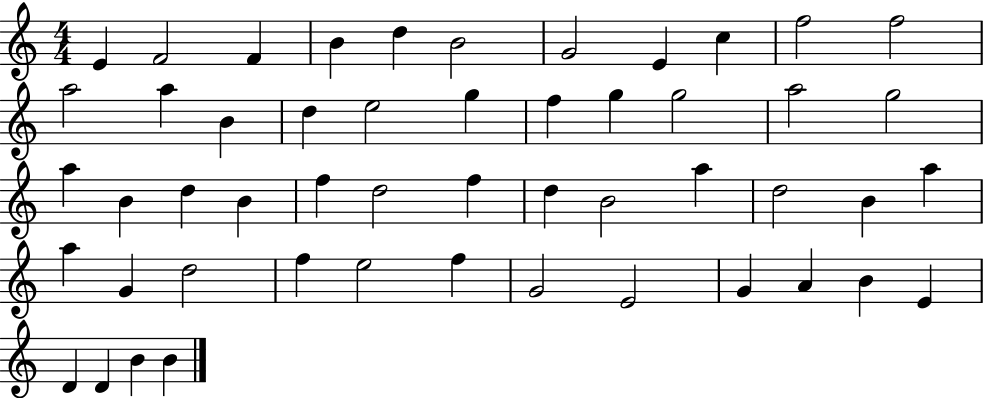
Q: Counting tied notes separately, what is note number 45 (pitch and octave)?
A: A4